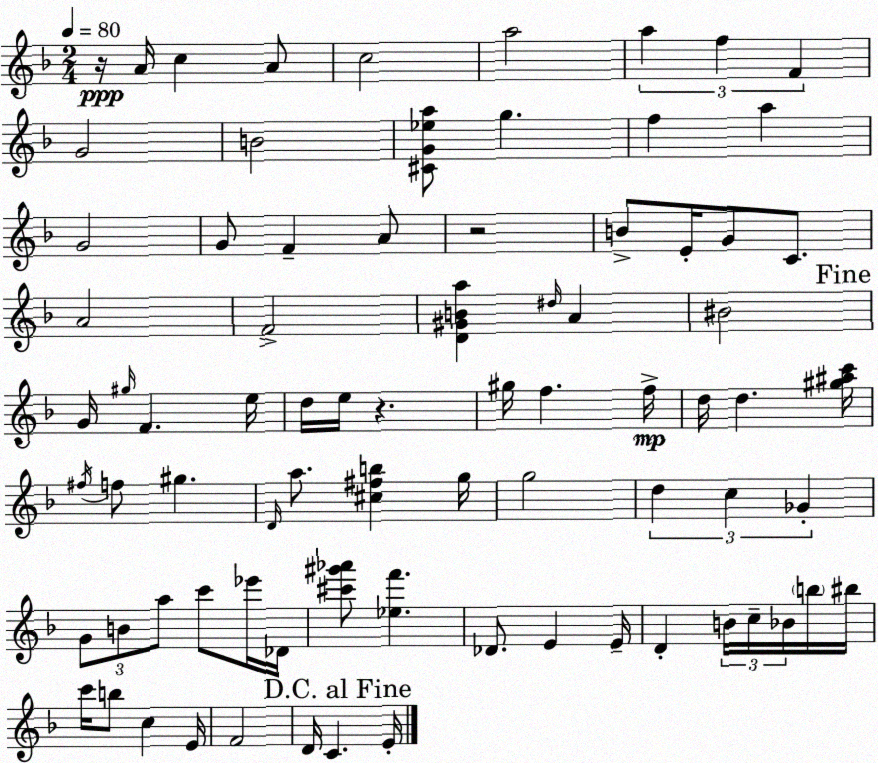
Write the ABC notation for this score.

X:1
T:
M:2/4
L:1/8
Q:1/4=80
K:Dm
!ppp!z/2 A/2 c2 A | c4 | a4 | (3a2 f2 F2 |
G4 | =B4 | [^CG_ea] g3 | f2 a2 |
G4 | G !tenuto!F2 A | z4 | !accent!=B .E/2 G C3/2 |
A4 | !accent!F4 | [D^G=Ba]2 {^d/2} A2 | ^B4 "^Fine"|
G/2 {^g/2} F3 e/2 | d/2 e/2 z3 | ^g/2 f3 !mp!!accent!f/2 | d/2 d3 [^g^ac']/2 |
{/^f/2} =f ^g3 | {D/2} a3/2 [^c^f=b]2 g/2 | g4 | (3d2 c2 ._G2 |
(3G =B a c' _e'/2 _D/2 | [^c'^g'_a'] [_ef']3 | _D3/2 E2 !tenuto!E/2 | .D2 (3=B/2 !tenuto!c/2 _B/2 =b/2 ^b/2 |
c'/2 =b c2 E/2 | F4 | D/2 C3 .E/2 "^D.C. al Fine"|]